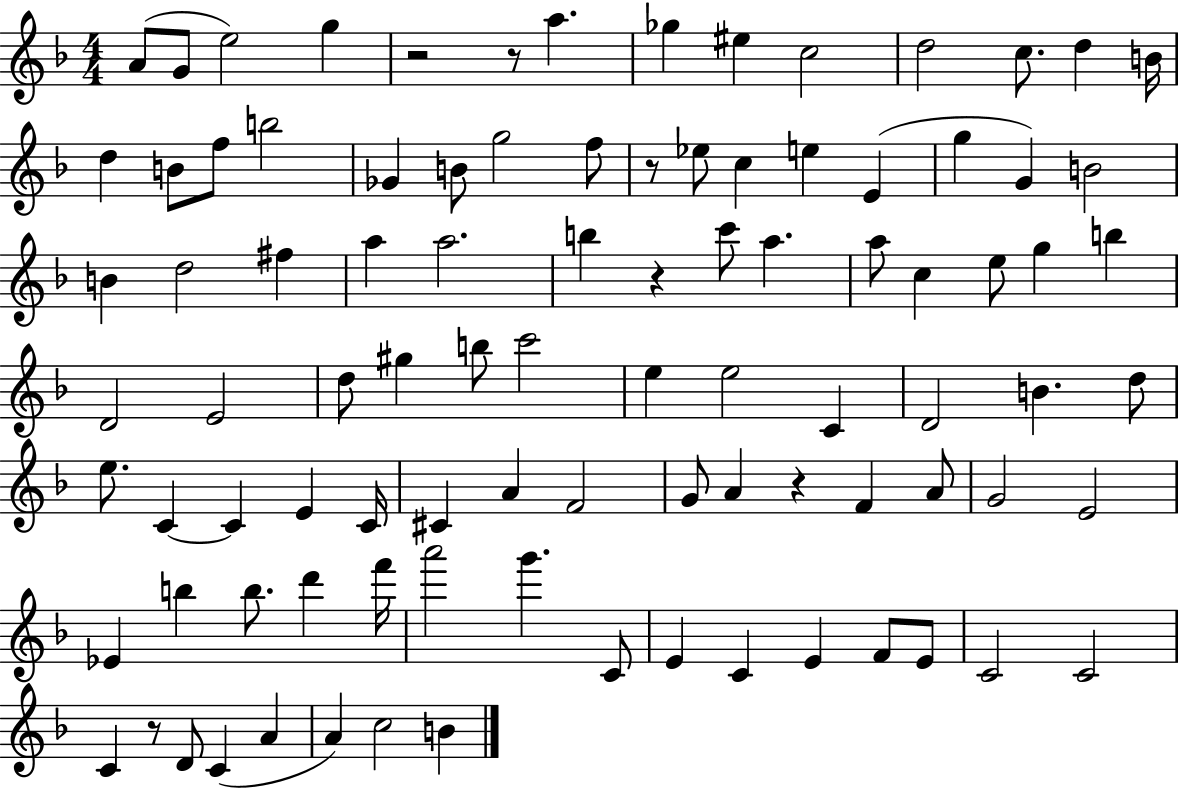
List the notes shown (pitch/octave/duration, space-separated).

A4/e G4/e E5/h G5/q R/h R/e A5/q. Gb5/q E#5/q C5/h D5/h C5/e. D5/q B4/s D5/q B4/e F5/e B5/h Gb4/q B4/e G5/h F5/e R/e Eb5/e C5/q E5/q E4/q G5/q G4/q B4/h B4/q D5/h F#5/q A5/q A5/h. B5/q R/q C6/e A5/q. A5/e C5/q E5/e G5/q B5/q D4/h E4/h D5/e G#5/q B5/e C6/h E5/q E5/h C4/q D4/h B4/q. D5/e E5/e. C4/q C4/q E4/q C4/s C#4/q A4/q F4/h G4/e A4/q R/q F4/q A4/e G4/h E4/h Eb4/q B5/q B5/e. D6/q F6/s A6/h G6/q. C4/e E4/q C4/q E4/q F4/e E4/e C4/h C4/h C4/q R/e D4/e C4/q A4/q A4/q C5/h B4/q